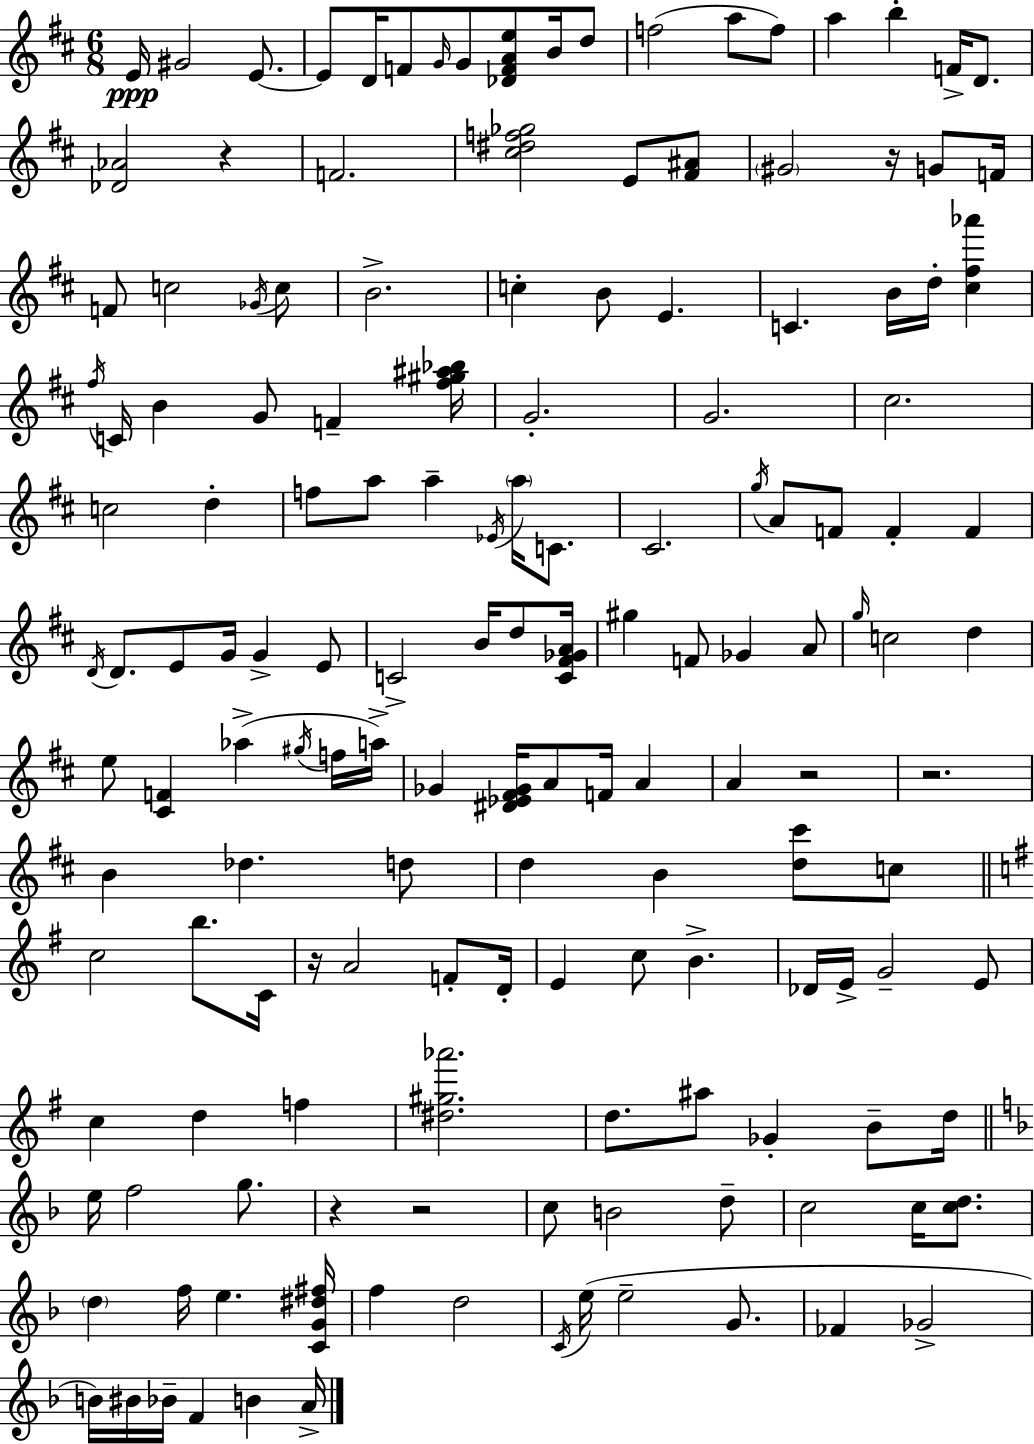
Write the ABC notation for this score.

X:1
T:
M:6/8
L:1/8
K:D
!ppp!E/2 ^G4 E3/2- | E D/2 =F {G/2} G [_D=FAe] B/2 =d | (=f4 a =f) | a2 .b2 !accent!=F/2 D3/2 |
[_D_A]4 z2 | =F6 | [c^d=f_g]4 E [^F^A] | ^G4 z/2 =G =F/2 |
=F =c4 {/_G/2} =c | !accent!B6 | .=c2 B E3 | =C3 B/2 .d/2 [^cf_a']2 |
{/f/2} =C/2 B2 G !tenuto!=F2 [^f^g^a_b]/2 | .G6 | G6 | c6 |
=c4 .d2 | =f a !tenuto!a2 {/_E/2} a/2 =C3/2 | C6 | {/g/2} A =F .=F2 =F2 |
{/D/2} D3/2 E G/2 !accent!G2 E | !accent!=C4 B/2 d [=CF_GA]/2 | ^g2 =F _G2 A | {g/2} =c4 d2 |
e [C=F]2 (!accent!_a2 {/^g/2} =f/2 !accent!=a/2) | _G2 [^D_EF_G]/2 A =F/2 A2 | A2 z4 | z6 |
B2 _d3 =d | d2 B2 [dc'] =c ||
K:G
c4 b3/2 C/2 | z/2 A4 .=F .D/2 | E2 c !accent!B3 | _D/2 !accent!E/2 !tenuto!G4 E |
c2 d2 =f2 | [^d^g_a']6 | d3/2 ^a ._G2 !tenuto!B d/2 ||
K:F
e/2 f4 g3/2 | z2 z4 | c =B4 !tenuto!d | c4 c/2 [cd]3/2 |
d2 f/2 e3 [CG^d^f]/2 | f2 d4 | {/C/2} (e/2 !tenuto!e4 G3/2 | _F2 !accent!_G4 |
=B/2) ^B/2 !tenuto!_B/2 F2 =B2 !accent!A/2 |]